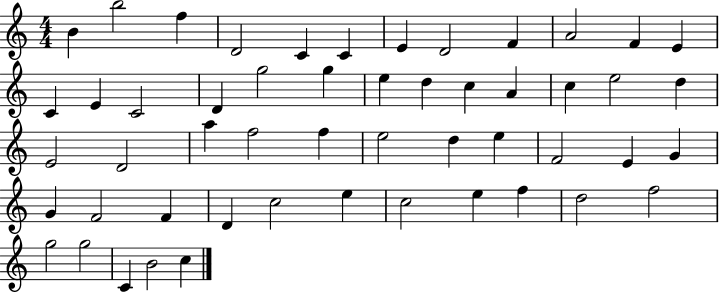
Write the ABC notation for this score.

X:1
T:
M:4/4
L:1/8
K:C
B2 b4 f2 | D4 C2 C2 | E2 D4 F2 | A4 F2 E2 |
C2 E2 C4 | D2 g4 g2 | e2 d2 c2 A2 | c2 e4 d2 |
E4 D4 | a2 f4 f2 | e4 d2 e2 | F4 E2 G2 |
G2 F4 F2 | D2 c4 e2 | c4 e2 f2 | d4 f4 |
g4 g4 | C2 B4 c2 |]